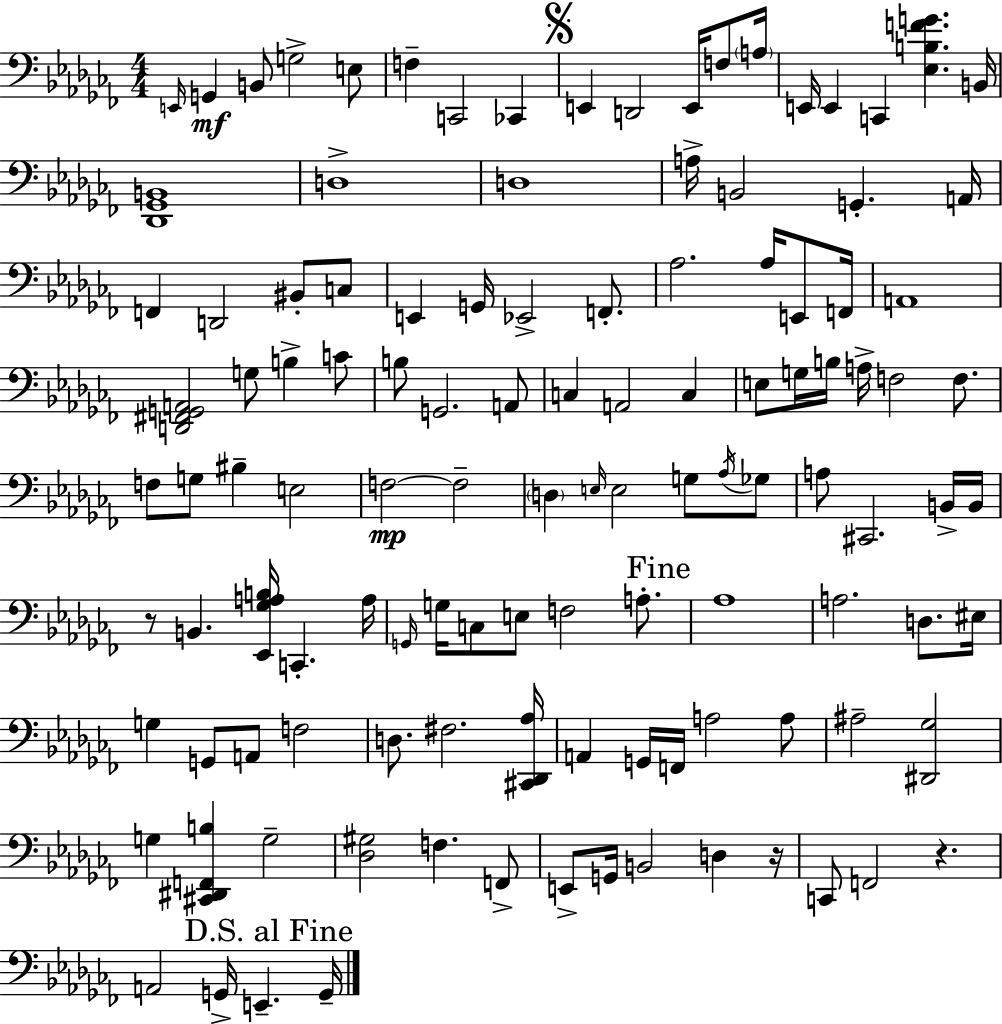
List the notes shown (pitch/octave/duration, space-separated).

{E2/s} G2/q B2/e G3/h E3/e F3/q C2/h Cb2/q E2/q D2/h E2/s F3/e A3/s E2/s E2/q C2/q [Eb3,B3,F4,G4]/q. B2/s [Db2,Gb2,B2]/w D3/w D3/w A3/s B2/h G2/q. A2/s F2/q D2/h B#2/e C3/e E2/q G2/s Eb2/h F2/e. Ab3/h. Ab3/s E2/e F2/s A2/w [D2,F#2,G2,A2]/h G3/e B3/q C4/e B3/e G2/h. A2/e C3/q A2/h C3/q E3/e G3/s B3/s A3/s F3/h F3/e. F3/e G3/e B#3/q E3/h F3/h F3/h D3/q {E3/s} E3/h G3/e {Ab3/s} Gb3/e A3/e C#2/h. B2/s B2/s R/e B2/q. [Eb2,Gb3,A3,B3]/s C2/q. A3/s {G2/s} G3/s C3/e E3/e F3/h A3/e. Ab3/w A3/h. D3/e. E#3/s G3/q G2/e A2/e F3/h D3/e. F#3/h. [C#2,Db2,Ab3]/s A2/q G2/s F2/s A3/h A3/e A#3/h [D#2,Gb3]/h G3/q [C#2,D#2,F2,B3]/q G3/h [Db3,G#3]/h F3/q. F2/e E2/e G2/s B2/h D3/q R/s C2/e F2/h R/q. A2/h G2/s E2/q. G2/s